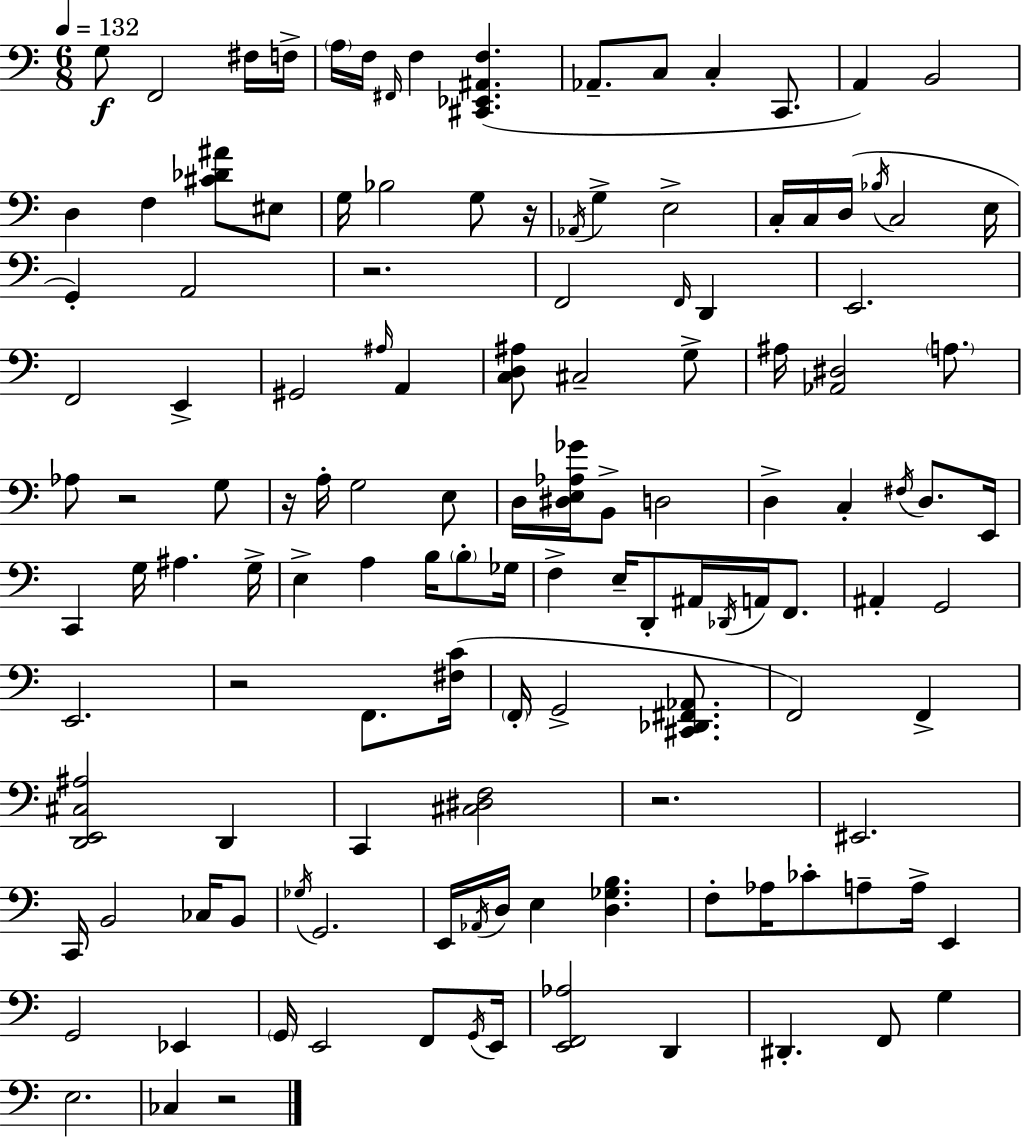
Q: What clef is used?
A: bass